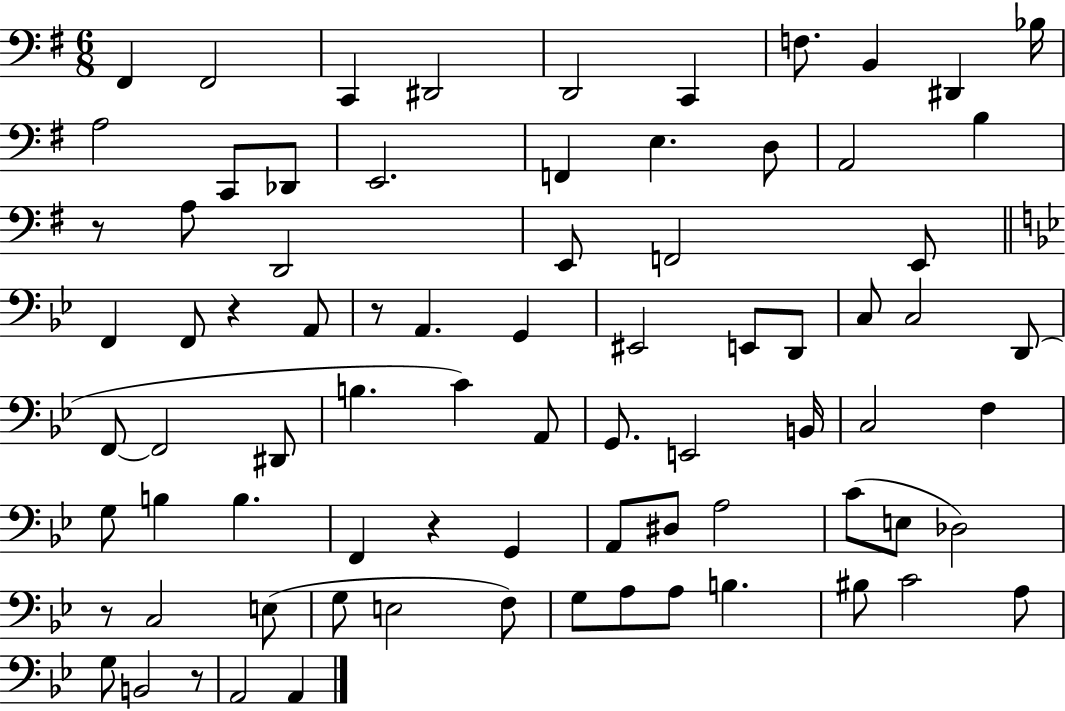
F#2/q F#2/h C2/q D#2/h D2/h C2/q F3/e. B2/q D#2/q Bb3/s A3/h C2/e Db2/e E2/h. F2/q E3/q. D3/e A2/h B3/q R/e A3/e D2/h E2/e F2/h E2/e F2/q F2/e R/q A2/e R/e A2/q. G2/q E#2/h E2/e D2/e C3/e C3/h D2/e F2/e F2/h D#2/e B3/q. C4/q A2/e G2/e. E2/h B2/s C3/h F3/q G3/e B3/q B3/q. F2/q R/q G2/q A2/e D#3/e A3/h C4/e E3/e Db3/h R/e C3/h E3/e G3/e E3/h F3/e G3/e A3/e A3/e B3/q. B#3/e C4/h A3/e G3/e B2/h R/e A2/h A2/q